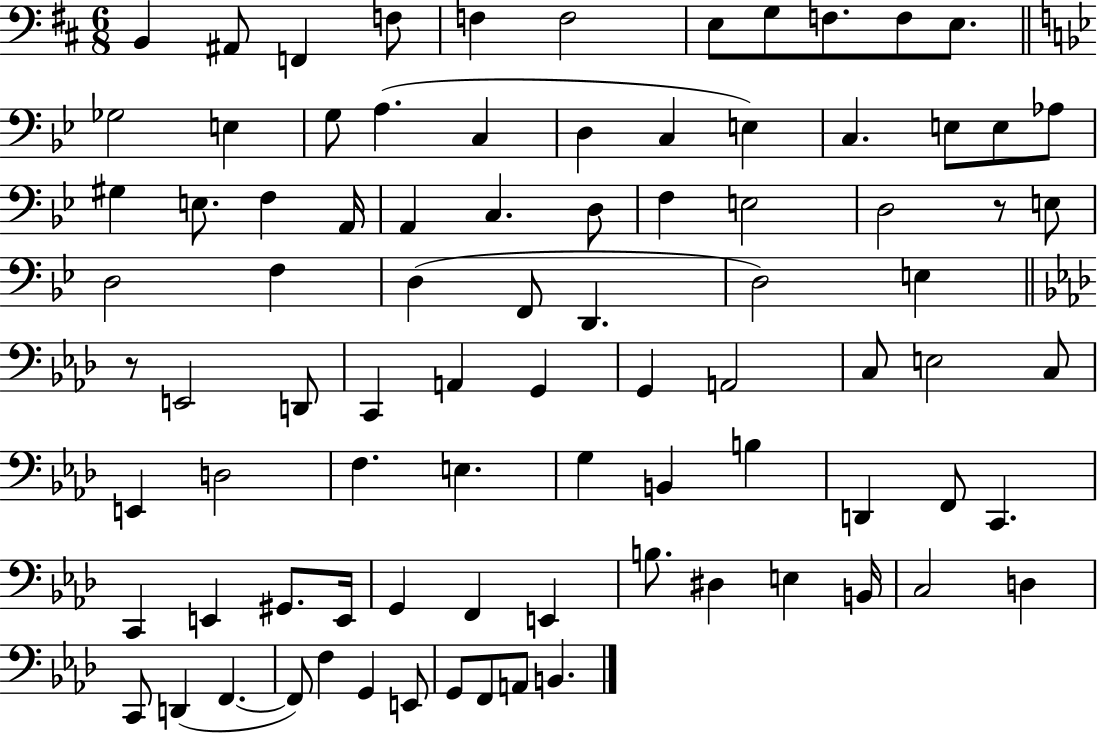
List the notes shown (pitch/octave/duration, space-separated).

B2/q A#2/e F2/q F3/e F3/q F3/h E3/e G3/e F3/e. F3/e E3/e. Gb3/h E3/q G3/e A3/q. C3/q D3/q C3/q E3/q C3/q. E3/e E3/e Ab3/e G#3/q E3/e. F3/q A2/s A2/q C3/q. D3/e F3/q E3/h D3/h R/e E3/e D3/h F3/q D3/q F2/e D2/q. D3/h E3/q R/e E2/h D2/e C2/q A2/q G2/q G2/q A2/h C3/e E3/h C3/e E2/q D3/h F3/q. E3/q. G3/q B2/q B3/q D2/q F2/e C2/q. C2/q E2/q G#2/e. E2/s G2/q F2/q E2/q B3/e. D#3/q E3/q B2/s C3/h D3/q C2/e D2/q F2/q. F2/e F3/q G2/q E2/e G2/e F2/e A2/e B2/q.